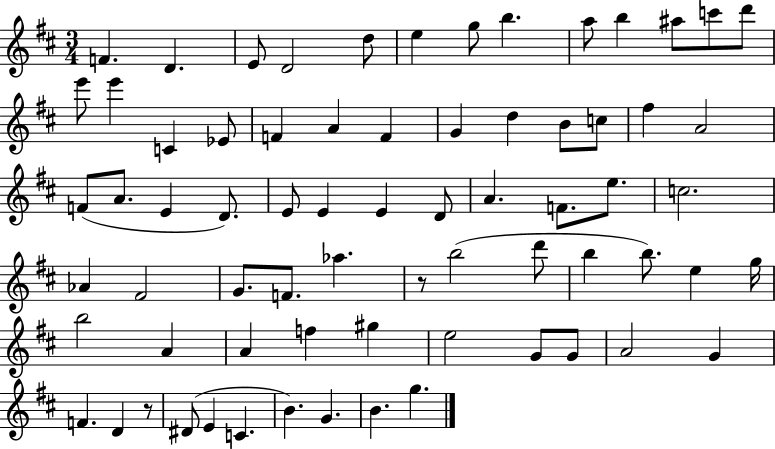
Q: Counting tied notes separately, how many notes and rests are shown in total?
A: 70